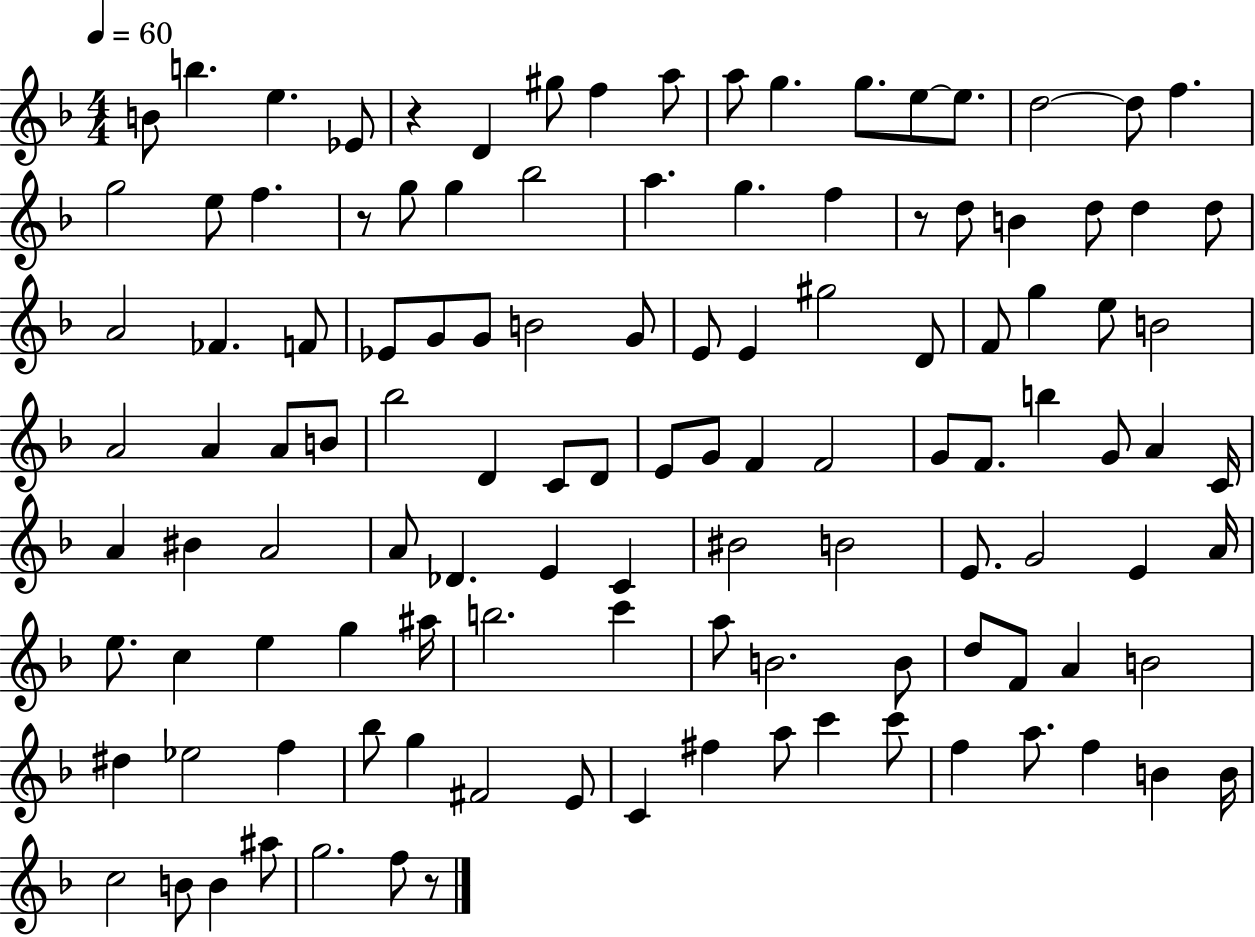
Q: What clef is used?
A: treble